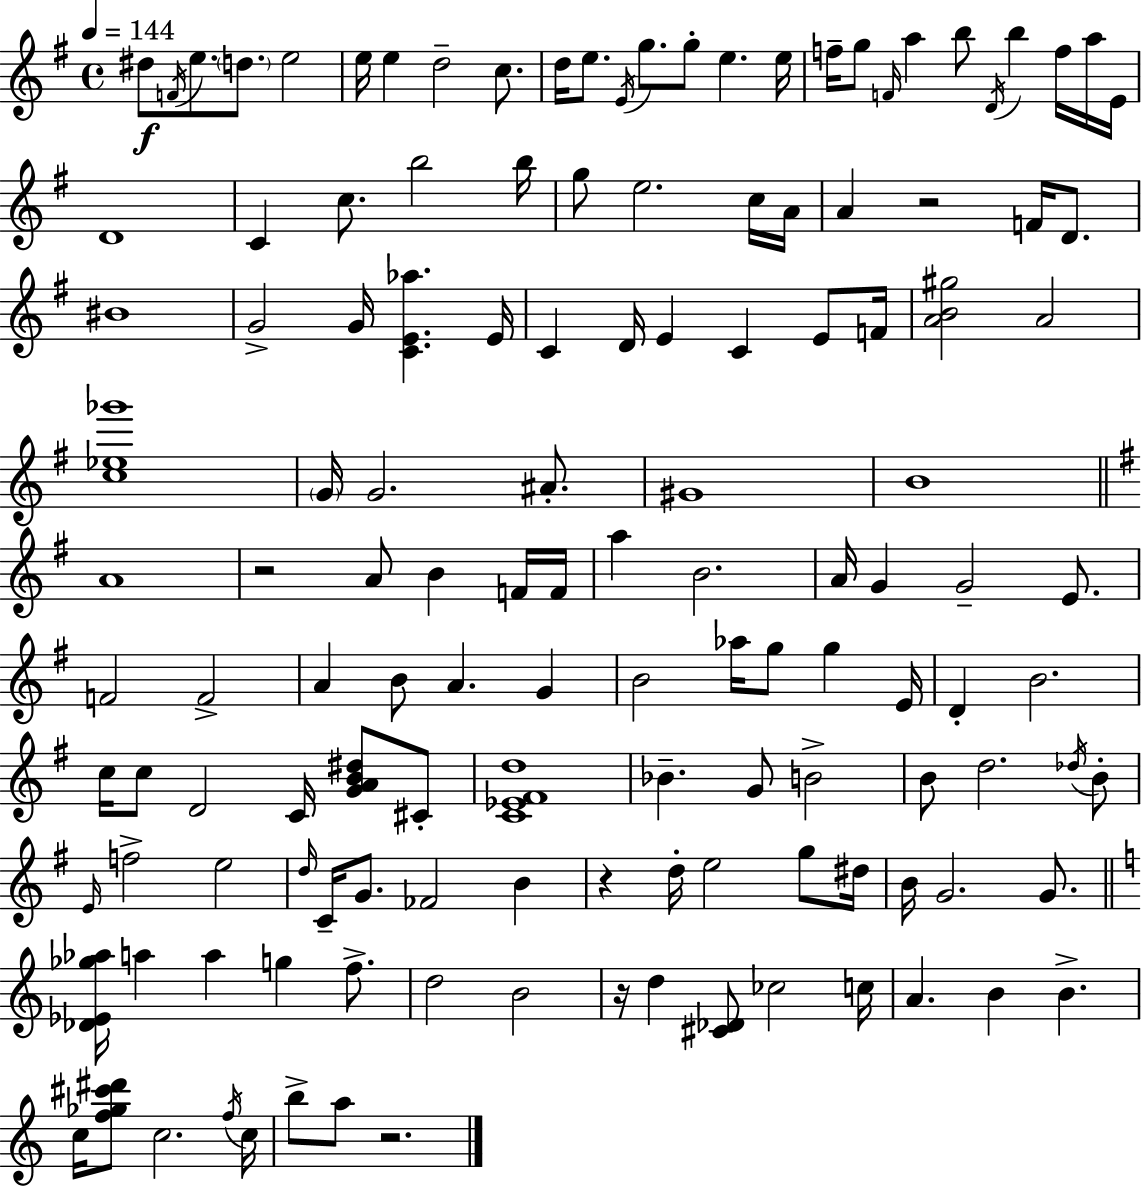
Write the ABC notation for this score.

X:1
T:
M:C
L:1/8
Q:1/4=144
K:G
!f!^d {/=F/2} e3/2 =d3/2 e4 | e/2 e2 !tenuto!d4 c3/2 | d/2 e3/2 {/E/2} g3/2 .g e3 e/2 | !tenuto!=f/2 g {=F/2} a2 b {/D/2} b2 =f/2 a/2 E/2 |
D8 | C2 c3/2 b4 b/2 | g e6 c/2 A/2 | A2 z4 =F/2 D3/2 |
^B8 | !accent!G4 G/2 [CE_a]3 E/2 | C2 D/2 E2 C2 E =F/2 | [AB^g]4 A4 |
[c_e_g']8 | G/2 G6 .^A3/2 | ^G8 | B8 ||
K:G
A8 | z4 A B2 =F/2 =F/2 | a2 B6 | A/2 G2 !tenuto!G4 E3/2 |
=F4 !accent!=F4 | A2 B A3 G2 | B4 _a/2 g g2 E/2 | .D2 B6 |
c/2 c D4 C/2 [GAB^d] .^C | [C_EFd]8 | !tenuto!_B3 G !accent!=B4 | B d6 {/_d/2} .B |
{E/2} !accent!=f4 e4 | {d/2} !tenuto!C/2 G3/2 _F4 B2 | z2 .d/2 e4 g ^d/2 | B/2 G6 G3/2 ||
K:Am
[_D_E_g_a]/2 =a2 =a2 =g2 !accent!f3/2 | d4 B4 | z/2 d2 [^C_D] _c4 =c/2 | A3 B2 !accent!B3 |
c/2 [f_g^c'^d'] =c6 {/f/2} =c/2 | !accent!b a z6 |]